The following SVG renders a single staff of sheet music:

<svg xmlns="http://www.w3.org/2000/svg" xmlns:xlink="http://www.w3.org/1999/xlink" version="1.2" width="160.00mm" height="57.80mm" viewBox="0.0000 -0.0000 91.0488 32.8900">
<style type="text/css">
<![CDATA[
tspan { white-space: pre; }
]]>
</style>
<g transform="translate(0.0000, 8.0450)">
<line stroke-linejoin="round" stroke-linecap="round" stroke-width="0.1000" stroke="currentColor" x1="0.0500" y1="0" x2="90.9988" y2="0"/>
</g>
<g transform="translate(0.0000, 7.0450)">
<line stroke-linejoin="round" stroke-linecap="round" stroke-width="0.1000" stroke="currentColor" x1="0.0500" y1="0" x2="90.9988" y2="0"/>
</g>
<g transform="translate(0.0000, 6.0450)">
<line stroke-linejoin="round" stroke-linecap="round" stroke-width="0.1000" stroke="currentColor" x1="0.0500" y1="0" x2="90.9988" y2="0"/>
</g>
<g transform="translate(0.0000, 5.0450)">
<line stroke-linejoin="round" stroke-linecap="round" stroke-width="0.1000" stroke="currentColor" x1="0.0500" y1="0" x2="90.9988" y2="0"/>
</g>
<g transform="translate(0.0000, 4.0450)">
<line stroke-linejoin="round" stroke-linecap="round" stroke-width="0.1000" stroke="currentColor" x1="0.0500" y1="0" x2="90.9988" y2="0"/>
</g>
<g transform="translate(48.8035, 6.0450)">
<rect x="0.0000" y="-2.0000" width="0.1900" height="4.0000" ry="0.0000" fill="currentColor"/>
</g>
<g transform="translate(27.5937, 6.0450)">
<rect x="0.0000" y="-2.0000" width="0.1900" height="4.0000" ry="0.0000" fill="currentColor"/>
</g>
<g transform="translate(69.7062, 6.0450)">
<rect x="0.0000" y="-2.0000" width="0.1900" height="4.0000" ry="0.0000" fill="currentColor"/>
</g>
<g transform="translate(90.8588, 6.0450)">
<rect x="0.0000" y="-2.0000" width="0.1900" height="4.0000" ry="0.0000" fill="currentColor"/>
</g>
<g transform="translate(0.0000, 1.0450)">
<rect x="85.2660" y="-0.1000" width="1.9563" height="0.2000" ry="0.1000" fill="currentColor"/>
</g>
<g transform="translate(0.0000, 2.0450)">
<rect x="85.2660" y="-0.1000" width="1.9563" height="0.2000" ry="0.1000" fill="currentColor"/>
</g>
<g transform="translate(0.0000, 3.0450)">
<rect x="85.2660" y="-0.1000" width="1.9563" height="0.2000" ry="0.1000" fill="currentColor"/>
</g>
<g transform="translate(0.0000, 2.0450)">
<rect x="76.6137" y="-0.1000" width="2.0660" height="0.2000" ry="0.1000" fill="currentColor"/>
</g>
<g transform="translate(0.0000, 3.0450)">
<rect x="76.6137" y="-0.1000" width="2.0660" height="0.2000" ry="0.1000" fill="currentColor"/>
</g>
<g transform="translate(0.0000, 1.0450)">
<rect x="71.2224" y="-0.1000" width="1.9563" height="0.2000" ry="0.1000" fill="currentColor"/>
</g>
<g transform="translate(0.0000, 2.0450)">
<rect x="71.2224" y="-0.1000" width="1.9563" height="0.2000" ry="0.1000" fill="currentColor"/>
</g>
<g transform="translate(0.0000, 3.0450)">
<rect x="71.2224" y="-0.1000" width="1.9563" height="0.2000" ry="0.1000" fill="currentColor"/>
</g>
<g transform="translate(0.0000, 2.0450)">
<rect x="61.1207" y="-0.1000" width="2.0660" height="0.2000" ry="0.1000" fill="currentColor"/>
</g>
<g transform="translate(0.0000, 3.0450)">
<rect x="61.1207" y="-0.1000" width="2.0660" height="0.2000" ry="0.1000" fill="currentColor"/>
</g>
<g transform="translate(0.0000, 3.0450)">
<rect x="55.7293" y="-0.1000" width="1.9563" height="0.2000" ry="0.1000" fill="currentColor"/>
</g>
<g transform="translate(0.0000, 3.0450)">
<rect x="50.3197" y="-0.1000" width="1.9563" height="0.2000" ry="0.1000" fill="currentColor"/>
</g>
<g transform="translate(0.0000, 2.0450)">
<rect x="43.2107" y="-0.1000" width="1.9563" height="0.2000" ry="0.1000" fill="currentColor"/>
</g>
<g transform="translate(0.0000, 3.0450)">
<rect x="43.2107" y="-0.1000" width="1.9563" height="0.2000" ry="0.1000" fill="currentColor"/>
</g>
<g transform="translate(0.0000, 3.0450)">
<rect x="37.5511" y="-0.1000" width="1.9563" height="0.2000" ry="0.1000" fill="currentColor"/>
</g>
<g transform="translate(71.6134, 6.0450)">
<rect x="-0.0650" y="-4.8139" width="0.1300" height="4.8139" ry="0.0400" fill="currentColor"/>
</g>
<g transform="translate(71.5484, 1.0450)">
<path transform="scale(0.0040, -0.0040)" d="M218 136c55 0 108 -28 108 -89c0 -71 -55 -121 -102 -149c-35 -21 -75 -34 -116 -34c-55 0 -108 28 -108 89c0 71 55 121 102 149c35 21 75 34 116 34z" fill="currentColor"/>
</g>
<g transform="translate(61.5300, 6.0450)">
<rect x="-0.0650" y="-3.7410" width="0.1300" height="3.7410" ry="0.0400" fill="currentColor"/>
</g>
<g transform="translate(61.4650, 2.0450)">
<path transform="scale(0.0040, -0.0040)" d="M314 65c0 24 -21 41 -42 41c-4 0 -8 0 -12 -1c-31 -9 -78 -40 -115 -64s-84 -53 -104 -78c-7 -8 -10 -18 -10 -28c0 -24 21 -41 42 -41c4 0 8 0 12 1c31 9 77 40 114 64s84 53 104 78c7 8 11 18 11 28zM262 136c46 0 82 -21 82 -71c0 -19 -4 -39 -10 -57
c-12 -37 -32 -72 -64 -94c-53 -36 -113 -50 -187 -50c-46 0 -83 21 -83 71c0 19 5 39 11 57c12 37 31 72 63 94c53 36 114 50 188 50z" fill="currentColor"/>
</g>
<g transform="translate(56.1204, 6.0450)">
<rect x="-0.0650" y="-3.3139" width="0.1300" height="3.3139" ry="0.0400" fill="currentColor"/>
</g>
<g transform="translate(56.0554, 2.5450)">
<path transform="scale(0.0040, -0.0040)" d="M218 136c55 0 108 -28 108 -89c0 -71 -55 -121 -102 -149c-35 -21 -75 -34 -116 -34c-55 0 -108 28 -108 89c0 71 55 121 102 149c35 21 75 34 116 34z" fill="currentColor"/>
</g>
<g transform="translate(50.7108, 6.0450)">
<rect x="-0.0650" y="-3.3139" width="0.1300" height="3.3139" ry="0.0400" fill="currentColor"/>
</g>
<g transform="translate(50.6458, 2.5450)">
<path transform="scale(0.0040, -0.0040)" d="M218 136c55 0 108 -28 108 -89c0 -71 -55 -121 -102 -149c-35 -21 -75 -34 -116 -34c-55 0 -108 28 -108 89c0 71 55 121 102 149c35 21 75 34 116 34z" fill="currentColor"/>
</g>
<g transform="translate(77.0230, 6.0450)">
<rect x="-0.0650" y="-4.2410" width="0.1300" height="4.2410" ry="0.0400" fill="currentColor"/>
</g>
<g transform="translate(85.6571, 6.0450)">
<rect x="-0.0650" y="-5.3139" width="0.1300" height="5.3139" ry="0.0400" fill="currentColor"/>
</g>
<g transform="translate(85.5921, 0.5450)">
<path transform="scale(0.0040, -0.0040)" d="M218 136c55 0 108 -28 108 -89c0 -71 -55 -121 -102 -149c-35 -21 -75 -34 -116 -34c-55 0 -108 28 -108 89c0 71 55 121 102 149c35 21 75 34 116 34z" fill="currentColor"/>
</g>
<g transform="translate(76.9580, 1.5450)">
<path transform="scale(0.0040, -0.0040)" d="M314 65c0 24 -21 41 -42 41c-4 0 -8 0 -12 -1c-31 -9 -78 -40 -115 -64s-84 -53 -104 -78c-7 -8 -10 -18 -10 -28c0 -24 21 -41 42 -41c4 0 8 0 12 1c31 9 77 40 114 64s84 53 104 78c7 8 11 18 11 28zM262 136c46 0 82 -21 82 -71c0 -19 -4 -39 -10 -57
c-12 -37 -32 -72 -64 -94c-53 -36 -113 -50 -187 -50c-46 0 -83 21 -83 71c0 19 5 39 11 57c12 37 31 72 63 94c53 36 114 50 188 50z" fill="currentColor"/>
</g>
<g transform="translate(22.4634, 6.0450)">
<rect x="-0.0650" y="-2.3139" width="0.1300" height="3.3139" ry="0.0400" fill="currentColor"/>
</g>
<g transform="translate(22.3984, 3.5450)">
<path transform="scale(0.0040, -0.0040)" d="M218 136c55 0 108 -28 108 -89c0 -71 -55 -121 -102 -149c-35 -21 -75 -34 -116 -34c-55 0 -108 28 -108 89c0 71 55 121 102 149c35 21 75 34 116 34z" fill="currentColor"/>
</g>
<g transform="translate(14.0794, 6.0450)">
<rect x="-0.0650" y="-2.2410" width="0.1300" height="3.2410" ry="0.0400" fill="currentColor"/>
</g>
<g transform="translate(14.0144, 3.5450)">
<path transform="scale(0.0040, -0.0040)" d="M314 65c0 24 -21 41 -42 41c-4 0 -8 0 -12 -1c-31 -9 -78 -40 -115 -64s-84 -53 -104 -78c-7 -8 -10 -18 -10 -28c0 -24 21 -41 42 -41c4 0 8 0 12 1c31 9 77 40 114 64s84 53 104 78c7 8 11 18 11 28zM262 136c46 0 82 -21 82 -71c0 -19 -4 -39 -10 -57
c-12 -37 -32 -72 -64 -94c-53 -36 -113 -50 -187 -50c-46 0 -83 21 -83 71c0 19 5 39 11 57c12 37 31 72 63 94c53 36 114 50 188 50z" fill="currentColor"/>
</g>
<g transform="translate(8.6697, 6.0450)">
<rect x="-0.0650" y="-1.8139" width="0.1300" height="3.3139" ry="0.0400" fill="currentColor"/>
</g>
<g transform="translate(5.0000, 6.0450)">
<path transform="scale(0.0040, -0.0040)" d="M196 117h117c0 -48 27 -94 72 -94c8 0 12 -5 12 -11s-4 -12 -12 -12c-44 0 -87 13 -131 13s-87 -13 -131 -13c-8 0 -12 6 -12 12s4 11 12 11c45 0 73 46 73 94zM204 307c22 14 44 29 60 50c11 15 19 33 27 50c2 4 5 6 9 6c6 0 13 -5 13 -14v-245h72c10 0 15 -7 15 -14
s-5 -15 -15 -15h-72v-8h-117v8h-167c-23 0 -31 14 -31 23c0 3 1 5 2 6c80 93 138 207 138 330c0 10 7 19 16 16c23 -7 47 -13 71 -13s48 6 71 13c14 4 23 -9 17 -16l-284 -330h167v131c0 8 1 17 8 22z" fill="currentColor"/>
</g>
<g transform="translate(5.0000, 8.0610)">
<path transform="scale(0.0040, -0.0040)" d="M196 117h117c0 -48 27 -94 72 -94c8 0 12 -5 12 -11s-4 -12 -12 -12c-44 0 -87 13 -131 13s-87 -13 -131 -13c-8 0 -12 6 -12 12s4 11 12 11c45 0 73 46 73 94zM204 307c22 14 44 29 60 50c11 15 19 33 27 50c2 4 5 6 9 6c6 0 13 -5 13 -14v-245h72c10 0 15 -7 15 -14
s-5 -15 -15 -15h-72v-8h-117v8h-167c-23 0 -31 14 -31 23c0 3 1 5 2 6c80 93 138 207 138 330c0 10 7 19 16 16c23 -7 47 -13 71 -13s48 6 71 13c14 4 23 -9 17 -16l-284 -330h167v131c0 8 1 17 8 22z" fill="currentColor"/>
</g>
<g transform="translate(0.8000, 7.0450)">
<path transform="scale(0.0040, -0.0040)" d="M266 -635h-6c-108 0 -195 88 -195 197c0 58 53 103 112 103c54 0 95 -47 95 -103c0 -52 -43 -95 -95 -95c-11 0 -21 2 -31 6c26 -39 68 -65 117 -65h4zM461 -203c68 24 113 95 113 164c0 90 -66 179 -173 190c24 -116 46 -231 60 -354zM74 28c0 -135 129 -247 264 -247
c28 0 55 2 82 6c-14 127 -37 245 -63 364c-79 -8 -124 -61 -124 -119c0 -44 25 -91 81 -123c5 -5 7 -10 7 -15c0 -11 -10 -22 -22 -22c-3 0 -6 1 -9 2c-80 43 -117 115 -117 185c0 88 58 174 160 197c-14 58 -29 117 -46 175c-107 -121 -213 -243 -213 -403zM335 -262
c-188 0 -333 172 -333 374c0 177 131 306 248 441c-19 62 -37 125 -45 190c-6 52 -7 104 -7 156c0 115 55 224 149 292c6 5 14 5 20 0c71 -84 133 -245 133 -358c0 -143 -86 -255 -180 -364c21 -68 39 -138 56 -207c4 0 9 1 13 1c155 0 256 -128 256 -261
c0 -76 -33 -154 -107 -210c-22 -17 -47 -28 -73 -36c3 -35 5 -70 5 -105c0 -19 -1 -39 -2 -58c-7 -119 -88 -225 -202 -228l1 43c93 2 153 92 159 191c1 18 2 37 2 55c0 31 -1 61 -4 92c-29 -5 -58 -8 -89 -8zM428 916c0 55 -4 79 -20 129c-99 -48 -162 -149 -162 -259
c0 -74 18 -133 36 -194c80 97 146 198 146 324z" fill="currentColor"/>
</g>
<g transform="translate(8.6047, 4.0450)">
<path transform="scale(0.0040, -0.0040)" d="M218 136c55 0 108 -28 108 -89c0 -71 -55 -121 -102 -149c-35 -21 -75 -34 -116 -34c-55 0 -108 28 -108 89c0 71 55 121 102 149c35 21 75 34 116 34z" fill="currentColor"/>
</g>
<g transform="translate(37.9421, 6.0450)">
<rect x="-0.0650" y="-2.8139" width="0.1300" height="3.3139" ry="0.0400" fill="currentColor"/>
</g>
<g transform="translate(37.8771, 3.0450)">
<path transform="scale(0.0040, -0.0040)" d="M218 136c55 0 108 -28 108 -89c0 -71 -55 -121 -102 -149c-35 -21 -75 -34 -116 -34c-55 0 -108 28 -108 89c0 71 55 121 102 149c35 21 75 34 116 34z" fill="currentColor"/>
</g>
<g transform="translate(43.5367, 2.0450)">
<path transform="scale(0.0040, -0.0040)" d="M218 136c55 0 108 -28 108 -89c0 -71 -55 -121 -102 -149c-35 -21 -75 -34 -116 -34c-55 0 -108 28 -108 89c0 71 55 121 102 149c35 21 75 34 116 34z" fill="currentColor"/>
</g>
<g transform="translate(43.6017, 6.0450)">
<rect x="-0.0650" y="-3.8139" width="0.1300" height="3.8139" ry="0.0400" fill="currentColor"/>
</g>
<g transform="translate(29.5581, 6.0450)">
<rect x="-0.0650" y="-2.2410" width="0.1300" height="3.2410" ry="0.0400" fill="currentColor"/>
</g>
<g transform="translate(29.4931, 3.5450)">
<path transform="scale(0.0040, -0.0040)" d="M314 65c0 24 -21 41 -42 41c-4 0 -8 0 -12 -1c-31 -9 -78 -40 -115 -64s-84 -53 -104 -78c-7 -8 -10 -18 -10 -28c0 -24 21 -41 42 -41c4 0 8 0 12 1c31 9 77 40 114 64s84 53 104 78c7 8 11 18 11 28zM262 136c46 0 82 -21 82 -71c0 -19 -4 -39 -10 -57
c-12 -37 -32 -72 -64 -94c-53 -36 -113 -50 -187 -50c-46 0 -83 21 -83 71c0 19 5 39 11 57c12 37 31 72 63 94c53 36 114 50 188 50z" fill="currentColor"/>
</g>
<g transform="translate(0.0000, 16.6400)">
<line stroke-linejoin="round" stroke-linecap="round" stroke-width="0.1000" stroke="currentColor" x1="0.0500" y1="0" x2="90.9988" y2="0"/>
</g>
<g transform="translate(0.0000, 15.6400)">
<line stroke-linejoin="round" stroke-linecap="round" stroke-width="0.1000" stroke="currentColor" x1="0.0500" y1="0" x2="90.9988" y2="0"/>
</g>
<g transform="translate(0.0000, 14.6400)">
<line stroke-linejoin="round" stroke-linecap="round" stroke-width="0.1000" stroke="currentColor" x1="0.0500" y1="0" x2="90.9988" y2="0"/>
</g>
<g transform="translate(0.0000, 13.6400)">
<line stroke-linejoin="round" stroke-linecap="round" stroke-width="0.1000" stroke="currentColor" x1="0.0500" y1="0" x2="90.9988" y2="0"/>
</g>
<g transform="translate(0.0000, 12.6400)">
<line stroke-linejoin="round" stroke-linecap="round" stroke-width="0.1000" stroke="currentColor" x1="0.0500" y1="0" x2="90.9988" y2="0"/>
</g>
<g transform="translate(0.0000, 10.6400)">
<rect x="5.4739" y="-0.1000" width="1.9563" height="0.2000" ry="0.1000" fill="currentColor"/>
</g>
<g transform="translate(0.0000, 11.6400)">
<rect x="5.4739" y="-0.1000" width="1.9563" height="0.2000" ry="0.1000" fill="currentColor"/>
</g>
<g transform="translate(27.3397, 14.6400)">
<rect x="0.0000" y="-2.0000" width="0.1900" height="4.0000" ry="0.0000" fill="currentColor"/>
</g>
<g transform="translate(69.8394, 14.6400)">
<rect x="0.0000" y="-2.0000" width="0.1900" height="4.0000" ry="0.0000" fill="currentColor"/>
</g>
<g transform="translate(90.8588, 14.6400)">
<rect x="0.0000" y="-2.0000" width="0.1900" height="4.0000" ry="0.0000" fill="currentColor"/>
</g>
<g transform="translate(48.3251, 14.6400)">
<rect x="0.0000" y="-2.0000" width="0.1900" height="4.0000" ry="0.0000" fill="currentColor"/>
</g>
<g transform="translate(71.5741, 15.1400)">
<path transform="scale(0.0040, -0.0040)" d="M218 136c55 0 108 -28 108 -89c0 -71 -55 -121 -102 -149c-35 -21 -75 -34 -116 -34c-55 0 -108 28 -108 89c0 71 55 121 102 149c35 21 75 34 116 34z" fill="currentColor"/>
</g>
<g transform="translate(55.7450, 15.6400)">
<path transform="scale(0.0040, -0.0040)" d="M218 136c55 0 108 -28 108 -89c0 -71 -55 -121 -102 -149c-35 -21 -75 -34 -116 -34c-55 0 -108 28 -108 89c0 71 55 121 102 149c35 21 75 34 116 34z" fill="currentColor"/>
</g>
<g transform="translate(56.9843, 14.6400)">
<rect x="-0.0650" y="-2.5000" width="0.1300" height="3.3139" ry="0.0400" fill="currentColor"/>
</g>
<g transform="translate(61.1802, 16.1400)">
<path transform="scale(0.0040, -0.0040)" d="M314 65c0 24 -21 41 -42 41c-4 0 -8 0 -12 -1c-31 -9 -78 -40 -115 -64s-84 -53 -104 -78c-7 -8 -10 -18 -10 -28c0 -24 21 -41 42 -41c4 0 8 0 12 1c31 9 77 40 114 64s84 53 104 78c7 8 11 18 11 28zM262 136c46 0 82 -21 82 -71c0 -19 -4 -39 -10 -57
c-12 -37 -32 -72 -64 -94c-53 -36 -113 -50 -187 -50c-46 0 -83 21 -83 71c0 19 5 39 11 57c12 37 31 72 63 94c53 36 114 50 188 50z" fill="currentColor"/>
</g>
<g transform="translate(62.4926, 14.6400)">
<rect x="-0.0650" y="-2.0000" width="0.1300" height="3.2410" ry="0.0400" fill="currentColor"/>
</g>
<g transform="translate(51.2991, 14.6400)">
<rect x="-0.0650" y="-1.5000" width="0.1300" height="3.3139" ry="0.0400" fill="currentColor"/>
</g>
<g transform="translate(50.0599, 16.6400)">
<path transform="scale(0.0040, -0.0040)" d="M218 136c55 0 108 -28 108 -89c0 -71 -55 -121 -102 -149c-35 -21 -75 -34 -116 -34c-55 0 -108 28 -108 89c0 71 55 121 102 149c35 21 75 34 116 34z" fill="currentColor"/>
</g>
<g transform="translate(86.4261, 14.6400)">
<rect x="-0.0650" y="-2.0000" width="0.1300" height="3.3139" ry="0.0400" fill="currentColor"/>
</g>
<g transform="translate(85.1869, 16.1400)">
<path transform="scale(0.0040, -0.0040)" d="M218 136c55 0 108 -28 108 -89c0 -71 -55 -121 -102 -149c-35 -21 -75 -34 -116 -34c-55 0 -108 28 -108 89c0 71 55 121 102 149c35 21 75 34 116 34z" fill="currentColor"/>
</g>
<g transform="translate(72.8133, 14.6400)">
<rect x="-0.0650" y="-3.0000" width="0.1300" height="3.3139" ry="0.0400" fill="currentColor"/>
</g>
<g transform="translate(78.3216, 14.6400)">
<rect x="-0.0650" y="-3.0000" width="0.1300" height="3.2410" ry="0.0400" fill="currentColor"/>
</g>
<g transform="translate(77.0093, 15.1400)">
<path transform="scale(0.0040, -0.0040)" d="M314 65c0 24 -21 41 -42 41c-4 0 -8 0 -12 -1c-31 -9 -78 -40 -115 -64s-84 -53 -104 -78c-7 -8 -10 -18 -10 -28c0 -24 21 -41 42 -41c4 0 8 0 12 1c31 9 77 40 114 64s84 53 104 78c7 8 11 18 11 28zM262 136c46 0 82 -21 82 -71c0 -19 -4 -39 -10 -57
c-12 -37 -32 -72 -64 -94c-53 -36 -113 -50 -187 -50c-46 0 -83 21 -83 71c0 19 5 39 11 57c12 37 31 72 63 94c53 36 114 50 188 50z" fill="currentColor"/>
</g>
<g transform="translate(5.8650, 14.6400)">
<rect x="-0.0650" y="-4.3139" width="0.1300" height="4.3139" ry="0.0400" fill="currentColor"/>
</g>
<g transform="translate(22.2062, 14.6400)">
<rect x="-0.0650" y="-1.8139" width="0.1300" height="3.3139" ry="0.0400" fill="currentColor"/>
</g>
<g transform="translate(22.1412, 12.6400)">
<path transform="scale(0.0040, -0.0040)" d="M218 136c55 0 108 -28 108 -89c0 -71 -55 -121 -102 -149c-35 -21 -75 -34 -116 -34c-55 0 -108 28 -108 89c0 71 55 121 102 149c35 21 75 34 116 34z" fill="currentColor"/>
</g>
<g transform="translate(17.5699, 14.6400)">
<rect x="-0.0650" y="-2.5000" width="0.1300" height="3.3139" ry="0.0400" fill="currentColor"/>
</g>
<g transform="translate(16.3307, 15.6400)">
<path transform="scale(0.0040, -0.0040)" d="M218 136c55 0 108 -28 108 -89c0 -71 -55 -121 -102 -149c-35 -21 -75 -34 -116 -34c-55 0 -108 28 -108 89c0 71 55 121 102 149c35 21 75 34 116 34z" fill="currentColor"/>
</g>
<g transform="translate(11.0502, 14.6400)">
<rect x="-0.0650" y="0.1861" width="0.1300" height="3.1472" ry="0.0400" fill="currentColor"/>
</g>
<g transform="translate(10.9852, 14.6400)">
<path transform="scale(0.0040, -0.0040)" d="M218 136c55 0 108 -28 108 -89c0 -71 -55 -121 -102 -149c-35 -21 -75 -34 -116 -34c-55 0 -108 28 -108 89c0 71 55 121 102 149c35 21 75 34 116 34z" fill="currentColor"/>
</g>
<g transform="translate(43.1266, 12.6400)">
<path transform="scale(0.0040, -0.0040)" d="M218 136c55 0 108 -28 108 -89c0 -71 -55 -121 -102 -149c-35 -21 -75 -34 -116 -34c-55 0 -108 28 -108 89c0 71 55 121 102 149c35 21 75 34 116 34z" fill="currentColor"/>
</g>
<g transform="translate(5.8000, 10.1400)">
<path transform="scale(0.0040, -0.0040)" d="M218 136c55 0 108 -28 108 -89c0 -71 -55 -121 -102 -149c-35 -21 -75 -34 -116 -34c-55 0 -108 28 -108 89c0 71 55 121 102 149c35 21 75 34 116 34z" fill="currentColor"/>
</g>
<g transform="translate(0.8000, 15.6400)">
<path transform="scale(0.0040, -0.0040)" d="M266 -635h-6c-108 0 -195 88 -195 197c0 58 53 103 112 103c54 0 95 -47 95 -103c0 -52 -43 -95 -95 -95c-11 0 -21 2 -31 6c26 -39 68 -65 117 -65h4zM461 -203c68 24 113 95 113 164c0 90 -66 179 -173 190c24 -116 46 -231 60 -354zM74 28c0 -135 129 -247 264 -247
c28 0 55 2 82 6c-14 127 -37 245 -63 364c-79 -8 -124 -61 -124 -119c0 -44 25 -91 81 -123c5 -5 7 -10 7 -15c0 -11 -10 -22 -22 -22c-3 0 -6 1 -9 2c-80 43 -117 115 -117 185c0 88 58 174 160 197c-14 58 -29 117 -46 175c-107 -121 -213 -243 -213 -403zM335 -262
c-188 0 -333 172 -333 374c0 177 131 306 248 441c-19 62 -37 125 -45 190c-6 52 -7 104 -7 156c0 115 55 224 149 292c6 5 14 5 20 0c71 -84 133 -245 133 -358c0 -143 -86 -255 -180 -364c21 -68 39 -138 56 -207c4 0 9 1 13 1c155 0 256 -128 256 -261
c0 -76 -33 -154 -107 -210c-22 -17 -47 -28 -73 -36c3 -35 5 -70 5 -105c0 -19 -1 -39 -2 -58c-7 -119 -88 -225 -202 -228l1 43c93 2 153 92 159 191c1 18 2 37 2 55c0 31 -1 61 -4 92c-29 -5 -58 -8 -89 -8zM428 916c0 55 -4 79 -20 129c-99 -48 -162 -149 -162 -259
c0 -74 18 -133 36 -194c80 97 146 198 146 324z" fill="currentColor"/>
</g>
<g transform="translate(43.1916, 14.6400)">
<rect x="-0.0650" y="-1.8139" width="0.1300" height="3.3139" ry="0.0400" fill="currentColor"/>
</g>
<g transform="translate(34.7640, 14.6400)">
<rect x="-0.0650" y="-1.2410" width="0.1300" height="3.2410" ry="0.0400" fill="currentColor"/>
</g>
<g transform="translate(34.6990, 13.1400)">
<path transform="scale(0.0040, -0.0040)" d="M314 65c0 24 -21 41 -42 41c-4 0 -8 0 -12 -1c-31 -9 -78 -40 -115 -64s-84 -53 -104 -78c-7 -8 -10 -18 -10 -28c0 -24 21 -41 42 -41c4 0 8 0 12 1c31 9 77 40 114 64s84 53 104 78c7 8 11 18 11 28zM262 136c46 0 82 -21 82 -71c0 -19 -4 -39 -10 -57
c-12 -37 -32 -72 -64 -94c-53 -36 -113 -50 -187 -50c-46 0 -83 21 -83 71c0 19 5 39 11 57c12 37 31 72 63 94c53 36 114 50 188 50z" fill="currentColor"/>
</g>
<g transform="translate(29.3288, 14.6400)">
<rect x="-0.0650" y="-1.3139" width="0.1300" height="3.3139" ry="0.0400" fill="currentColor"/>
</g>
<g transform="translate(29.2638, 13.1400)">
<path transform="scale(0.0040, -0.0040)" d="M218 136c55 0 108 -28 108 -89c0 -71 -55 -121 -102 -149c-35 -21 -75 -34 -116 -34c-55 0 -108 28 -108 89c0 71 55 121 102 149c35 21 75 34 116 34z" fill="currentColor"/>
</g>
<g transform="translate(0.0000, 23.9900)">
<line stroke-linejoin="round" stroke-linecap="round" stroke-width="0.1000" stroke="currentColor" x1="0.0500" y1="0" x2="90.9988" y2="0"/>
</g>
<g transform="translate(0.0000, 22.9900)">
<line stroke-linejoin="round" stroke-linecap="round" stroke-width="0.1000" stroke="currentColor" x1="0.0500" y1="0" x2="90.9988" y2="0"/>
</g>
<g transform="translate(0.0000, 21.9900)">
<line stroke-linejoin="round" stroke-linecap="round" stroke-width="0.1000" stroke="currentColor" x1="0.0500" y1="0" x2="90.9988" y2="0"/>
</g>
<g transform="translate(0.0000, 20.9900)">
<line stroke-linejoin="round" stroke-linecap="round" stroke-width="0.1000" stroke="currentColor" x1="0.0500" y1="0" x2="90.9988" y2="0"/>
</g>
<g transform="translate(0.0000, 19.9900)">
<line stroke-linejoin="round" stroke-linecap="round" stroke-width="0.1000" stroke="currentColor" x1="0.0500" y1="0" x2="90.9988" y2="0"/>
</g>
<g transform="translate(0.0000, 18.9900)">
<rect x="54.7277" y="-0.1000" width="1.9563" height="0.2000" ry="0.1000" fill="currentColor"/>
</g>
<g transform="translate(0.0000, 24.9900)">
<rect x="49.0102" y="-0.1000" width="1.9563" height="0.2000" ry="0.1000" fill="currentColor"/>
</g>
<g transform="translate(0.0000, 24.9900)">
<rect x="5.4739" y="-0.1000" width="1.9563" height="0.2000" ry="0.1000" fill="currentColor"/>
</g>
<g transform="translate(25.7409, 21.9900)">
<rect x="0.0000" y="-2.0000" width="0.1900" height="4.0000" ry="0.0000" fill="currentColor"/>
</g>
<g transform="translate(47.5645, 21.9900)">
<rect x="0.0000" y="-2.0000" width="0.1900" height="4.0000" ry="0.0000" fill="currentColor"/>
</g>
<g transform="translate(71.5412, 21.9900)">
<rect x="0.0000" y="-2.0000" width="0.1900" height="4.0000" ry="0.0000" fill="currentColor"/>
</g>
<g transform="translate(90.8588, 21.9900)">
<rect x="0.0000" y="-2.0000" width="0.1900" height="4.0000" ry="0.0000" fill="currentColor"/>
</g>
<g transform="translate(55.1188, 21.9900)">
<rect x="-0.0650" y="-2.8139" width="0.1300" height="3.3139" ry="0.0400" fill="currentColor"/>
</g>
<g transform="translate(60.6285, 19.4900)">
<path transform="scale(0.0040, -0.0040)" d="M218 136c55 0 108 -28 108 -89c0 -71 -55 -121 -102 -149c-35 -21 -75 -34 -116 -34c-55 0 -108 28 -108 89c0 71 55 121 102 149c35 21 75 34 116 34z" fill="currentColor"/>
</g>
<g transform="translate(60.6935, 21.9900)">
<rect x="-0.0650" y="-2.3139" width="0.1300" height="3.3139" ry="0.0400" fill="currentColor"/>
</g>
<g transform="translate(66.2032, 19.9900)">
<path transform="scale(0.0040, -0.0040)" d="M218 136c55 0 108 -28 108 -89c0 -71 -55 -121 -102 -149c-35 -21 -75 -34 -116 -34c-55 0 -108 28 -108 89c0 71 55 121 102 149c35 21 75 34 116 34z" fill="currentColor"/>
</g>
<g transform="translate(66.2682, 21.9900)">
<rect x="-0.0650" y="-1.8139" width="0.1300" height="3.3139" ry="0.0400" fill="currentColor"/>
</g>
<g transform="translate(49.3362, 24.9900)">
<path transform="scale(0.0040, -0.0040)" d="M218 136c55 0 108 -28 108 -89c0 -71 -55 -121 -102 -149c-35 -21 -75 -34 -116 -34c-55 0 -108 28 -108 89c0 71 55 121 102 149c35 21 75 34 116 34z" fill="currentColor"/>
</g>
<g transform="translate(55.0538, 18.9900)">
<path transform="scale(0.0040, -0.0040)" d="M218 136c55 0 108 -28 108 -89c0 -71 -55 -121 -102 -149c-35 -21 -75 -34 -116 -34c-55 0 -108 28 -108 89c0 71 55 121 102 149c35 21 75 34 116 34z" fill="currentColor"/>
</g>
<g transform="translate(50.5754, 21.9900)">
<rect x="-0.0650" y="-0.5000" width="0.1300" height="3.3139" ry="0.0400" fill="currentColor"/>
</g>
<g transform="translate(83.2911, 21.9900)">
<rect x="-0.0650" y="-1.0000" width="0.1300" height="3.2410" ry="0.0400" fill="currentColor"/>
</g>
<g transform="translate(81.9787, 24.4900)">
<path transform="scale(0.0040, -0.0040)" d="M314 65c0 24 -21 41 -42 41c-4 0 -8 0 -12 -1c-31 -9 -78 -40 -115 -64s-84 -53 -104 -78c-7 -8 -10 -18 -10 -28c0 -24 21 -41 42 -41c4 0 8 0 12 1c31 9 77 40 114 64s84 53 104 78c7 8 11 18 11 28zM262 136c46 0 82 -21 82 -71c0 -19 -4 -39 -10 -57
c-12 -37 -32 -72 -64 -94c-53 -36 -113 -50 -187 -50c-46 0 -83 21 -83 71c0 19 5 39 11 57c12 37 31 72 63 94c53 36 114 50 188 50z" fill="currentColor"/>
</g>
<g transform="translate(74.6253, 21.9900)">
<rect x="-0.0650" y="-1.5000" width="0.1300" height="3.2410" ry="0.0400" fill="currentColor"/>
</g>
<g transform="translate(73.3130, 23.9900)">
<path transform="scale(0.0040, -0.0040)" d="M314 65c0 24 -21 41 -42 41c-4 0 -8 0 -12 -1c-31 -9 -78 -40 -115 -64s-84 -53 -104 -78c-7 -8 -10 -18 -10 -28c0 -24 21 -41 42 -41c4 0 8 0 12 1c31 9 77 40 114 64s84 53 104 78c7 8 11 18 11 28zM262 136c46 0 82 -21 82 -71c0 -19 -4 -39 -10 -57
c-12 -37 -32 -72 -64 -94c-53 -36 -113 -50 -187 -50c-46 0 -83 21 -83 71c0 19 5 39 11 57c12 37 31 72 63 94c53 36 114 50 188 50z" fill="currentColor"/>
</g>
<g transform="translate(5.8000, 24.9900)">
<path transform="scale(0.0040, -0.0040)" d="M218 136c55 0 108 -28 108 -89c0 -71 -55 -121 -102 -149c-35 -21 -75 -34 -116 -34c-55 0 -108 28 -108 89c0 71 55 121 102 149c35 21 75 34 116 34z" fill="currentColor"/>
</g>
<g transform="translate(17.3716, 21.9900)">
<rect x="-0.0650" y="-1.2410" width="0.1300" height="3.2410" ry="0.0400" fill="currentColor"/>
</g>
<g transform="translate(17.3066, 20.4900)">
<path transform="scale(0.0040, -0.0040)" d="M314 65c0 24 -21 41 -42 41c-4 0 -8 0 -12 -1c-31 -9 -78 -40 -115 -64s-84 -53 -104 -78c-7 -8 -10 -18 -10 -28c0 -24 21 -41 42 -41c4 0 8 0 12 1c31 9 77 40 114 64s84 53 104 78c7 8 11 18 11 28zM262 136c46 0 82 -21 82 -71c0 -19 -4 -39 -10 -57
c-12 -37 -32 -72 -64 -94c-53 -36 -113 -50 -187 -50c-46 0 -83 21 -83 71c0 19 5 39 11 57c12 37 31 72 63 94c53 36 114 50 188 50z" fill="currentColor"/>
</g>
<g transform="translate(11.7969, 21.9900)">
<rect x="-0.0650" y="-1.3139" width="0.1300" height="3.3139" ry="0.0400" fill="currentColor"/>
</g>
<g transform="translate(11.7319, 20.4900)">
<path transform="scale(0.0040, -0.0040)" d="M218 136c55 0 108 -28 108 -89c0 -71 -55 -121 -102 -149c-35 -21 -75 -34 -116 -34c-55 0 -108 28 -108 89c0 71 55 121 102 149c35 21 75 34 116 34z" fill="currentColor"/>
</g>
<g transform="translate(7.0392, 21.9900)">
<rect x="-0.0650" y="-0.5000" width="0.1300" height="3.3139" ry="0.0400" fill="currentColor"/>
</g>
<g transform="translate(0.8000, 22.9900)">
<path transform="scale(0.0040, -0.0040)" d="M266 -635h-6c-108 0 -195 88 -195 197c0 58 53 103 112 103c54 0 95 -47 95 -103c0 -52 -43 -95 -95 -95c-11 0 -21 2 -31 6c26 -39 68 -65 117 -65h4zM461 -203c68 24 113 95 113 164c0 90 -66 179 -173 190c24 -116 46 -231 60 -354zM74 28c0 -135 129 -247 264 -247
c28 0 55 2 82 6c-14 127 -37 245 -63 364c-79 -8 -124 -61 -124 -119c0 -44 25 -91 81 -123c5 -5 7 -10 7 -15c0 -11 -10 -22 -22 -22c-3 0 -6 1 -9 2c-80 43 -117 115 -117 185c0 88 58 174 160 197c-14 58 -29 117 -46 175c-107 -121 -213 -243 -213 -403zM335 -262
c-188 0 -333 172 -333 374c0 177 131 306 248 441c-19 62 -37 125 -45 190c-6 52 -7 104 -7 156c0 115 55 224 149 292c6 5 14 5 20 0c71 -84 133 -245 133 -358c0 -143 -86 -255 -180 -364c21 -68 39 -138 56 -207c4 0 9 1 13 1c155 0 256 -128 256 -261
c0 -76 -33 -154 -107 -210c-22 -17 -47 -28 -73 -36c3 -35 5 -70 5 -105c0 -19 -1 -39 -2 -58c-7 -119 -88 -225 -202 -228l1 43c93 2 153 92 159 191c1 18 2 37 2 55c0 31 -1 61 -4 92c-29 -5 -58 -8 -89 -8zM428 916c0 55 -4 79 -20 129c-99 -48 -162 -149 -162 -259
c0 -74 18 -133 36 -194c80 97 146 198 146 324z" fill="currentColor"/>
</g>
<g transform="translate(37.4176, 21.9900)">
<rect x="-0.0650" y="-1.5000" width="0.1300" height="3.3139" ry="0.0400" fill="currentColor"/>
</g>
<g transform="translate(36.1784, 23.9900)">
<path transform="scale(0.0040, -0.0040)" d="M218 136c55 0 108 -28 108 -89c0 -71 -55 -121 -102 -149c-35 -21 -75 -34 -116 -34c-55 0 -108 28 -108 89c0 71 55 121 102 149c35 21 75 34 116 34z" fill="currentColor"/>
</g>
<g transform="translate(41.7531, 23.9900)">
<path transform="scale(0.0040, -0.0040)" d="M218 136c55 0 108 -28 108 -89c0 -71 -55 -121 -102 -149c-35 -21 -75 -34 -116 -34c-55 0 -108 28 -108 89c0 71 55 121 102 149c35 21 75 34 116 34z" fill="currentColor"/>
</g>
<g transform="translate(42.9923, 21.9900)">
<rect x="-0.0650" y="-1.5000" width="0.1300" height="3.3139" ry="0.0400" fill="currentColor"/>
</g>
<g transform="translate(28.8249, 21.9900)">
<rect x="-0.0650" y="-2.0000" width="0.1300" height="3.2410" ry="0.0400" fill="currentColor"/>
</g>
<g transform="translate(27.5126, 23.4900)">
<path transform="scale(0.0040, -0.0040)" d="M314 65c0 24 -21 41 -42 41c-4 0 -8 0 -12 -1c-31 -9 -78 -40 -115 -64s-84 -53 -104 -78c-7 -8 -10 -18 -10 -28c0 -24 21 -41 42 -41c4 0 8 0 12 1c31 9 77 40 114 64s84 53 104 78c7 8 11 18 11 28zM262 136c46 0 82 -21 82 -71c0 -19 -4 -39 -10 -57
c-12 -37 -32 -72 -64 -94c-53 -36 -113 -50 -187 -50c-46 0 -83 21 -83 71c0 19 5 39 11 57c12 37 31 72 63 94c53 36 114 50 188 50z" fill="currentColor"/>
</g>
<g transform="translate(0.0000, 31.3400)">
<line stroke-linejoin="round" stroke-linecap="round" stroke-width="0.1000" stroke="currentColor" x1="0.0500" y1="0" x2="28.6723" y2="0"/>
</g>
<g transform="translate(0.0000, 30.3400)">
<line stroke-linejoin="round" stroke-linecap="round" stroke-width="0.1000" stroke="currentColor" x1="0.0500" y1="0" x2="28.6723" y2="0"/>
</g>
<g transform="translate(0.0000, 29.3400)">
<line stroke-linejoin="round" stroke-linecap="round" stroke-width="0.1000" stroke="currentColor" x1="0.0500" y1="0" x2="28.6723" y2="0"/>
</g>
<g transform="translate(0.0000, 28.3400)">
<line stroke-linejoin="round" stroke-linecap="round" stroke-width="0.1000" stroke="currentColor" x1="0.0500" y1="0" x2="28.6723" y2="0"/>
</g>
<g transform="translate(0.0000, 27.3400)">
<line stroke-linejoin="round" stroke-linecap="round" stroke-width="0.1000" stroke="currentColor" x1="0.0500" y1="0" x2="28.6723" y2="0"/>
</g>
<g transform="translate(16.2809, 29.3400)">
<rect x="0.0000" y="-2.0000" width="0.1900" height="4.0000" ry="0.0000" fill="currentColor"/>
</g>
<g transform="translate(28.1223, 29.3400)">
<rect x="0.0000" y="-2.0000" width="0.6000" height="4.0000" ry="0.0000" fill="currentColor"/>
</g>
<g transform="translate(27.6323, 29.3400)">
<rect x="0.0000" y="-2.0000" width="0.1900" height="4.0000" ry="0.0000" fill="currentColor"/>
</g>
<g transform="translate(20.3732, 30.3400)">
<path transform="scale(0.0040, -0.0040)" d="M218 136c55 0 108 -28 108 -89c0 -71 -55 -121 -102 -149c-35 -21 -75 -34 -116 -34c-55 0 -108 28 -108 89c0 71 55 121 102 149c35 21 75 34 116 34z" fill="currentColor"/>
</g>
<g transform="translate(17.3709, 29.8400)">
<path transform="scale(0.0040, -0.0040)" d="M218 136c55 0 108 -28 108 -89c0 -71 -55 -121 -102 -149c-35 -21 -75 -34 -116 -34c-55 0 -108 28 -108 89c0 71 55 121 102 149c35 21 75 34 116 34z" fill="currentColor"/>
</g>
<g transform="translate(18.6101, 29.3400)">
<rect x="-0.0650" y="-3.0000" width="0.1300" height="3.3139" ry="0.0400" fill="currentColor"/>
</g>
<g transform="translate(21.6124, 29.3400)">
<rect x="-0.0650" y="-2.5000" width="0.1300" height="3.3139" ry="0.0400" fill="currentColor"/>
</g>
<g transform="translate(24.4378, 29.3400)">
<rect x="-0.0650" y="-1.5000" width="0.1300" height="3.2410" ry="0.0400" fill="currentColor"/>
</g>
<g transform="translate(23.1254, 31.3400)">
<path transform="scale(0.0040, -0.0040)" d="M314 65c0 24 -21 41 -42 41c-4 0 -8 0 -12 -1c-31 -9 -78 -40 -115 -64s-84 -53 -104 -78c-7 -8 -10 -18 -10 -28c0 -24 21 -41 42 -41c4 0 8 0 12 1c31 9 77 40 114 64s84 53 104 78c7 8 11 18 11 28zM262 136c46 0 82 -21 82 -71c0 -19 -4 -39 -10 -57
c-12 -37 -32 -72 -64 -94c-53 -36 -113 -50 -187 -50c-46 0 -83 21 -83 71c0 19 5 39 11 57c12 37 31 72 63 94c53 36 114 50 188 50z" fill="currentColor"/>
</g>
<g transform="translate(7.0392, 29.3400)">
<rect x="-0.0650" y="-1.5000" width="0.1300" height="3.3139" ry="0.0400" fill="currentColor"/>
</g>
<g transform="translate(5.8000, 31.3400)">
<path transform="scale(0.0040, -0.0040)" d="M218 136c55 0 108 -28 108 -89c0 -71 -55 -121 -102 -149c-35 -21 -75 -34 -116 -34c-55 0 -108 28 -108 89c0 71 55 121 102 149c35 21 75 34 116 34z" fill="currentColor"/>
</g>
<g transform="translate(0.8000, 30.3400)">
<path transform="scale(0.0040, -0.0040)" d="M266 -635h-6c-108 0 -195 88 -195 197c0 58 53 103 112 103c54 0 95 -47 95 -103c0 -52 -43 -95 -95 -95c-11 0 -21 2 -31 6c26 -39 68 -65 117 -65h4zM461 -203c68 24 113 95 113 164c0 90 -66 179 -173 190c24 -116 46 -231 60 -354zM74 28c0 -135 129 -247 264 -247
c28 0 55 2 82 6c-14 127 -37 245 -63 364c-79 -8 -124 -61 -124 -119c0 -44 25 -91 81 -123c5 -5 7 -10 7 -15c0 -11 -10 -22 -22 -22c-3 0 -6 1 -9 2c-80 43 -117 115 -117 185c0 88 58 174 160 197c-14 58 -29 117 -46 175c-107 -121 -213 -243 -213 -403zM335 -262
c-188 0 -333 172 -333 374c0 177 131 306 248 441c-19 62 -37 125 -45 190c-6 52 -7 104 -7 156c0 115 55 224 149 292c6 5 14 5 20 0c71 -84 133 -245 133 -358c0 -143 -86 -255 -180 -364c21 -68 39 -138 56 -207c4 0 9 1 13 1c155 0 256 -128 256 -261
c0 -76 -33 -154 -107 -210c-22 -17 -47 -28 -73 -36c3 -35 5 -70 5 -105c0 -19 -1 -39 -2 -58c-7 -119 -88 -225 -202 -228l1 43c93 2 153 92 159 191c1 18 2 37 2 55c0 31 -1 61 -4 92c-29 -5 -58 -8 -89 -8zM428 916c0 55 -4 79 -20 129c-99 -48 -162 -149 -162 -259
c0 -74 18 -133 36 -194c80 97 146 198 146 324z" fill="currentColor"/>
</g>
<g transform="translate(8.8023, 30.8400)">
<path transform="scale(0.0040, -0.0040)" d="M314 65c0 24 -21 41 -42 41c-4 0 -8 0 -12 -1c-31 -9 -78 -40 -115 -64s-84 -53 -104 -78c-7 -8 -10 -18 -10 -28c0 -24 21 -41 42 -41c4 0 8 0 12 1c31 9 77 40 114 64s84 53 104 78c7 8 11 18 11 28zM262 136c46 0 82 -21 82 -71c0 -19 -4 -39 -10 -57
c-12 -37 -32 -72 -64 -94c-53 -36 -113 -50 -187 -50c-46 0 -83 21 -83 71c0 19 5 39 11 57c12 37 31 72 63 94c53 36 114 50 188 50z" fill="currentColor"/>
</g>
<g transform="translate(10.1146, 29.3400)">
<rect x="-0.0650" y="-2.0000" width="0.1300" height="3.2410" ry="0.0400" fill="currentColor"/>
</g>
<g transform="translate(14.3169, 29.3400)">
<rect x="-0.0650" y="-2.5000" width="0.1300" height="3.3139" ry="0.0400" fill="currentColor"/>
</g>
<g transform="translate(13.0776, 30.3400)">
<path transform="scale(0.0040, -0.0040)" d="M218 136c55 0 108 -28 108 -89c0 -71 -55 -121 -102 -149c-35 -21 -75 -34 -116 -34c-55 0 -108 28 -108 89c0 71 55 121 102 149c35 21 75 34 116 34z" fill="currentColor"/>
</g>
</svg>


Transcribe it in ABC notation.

X:1
T:
M:4/4
L:1/8
K:C
f2 g4 g2 | g4 a2 c'2 | b2 b2 c'4 | e'2 d'4 f'2 |
d'2 B2 G2 f2 | e2 e4 f2 | E2 G2 F4 | A2 A4 F2 |
C2 e2 e4 | F4 E2 E2 | C2 a2 g2 f2 | E4 D4 |
E2 F4 G2 | A2 G2 E4 |]